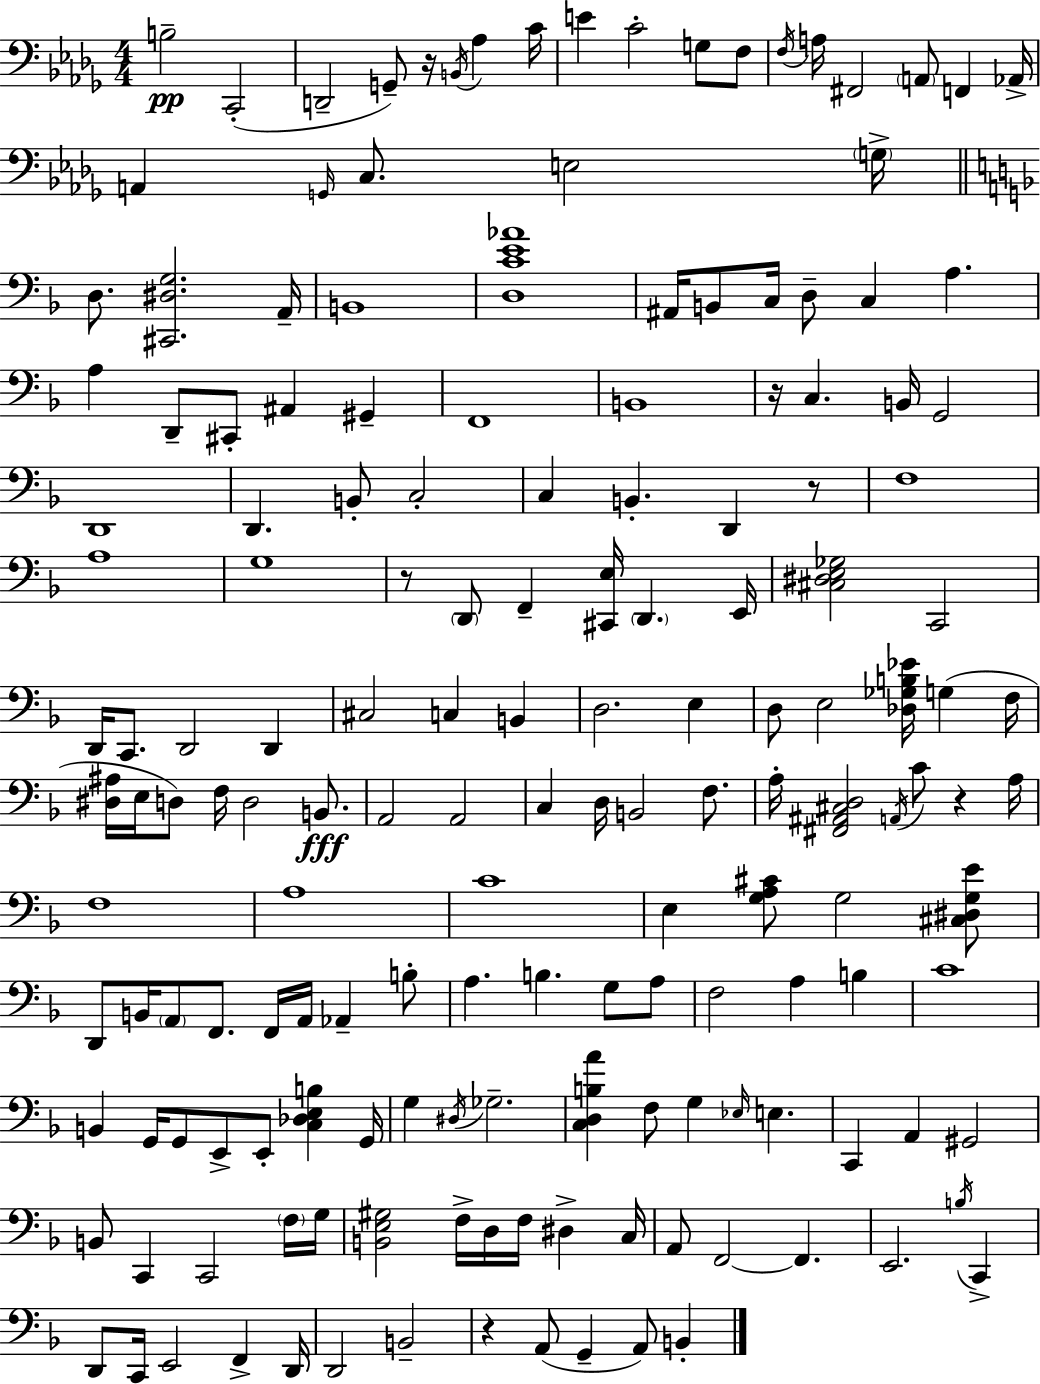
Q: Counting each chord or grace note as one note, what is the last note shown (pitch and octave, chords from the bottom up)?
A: B2